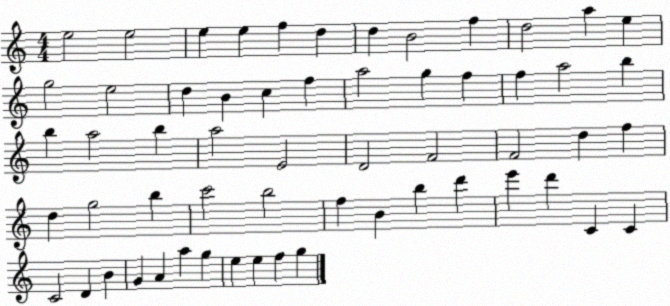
X:1
T:
M:4/4
L:1/8
K:C
e4 e4 | e2 e2 f2 d2 | d2 B4 f2 | d4 a2 e2 |
g4 e4 | d2 B2 c2 f2 | a4 g2 f2 | f2 a4 b2 |
b2 a4 b2 | a4 E4 | D4 F4 | F4 d2 f2 |
d2 g4 b2 | c'4 b4 | f2 B2 b2 d'2 | e'2 d'2 C2 C2 |
C4 D2 B2 | G2 A2 a2 g2 | e2 e2 f2 g2 |]